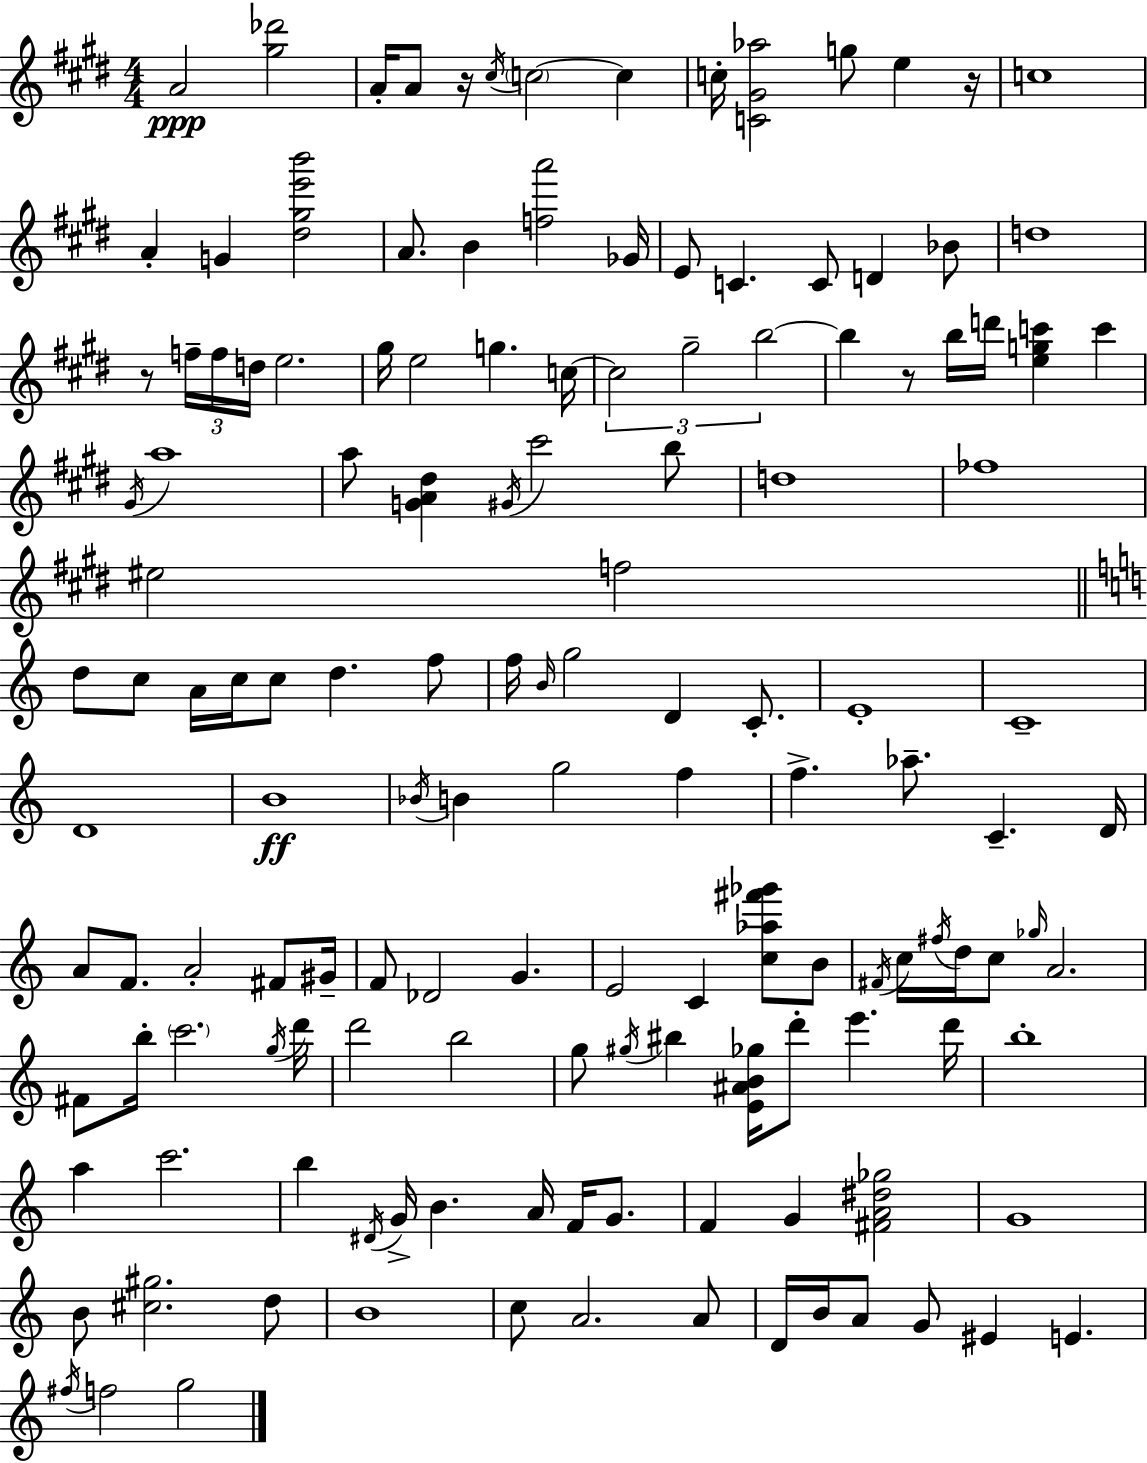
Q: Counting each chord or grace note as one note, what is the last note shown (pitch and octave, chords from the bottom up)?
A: G5